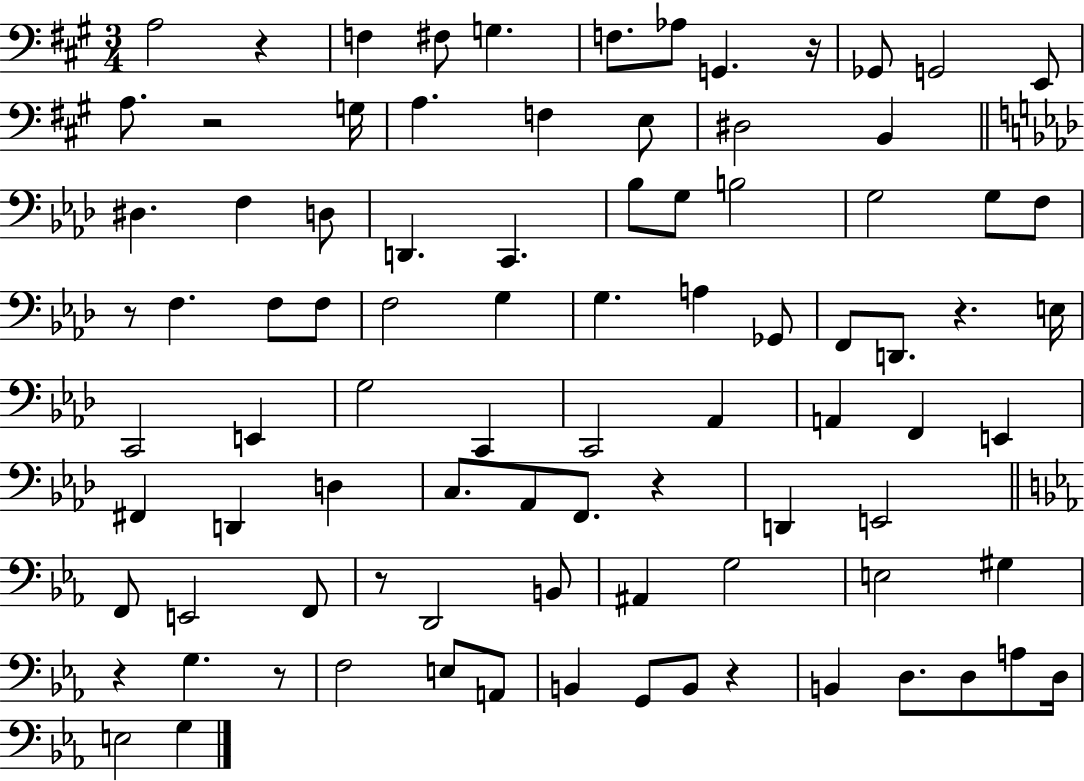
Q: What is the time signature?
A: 3/4